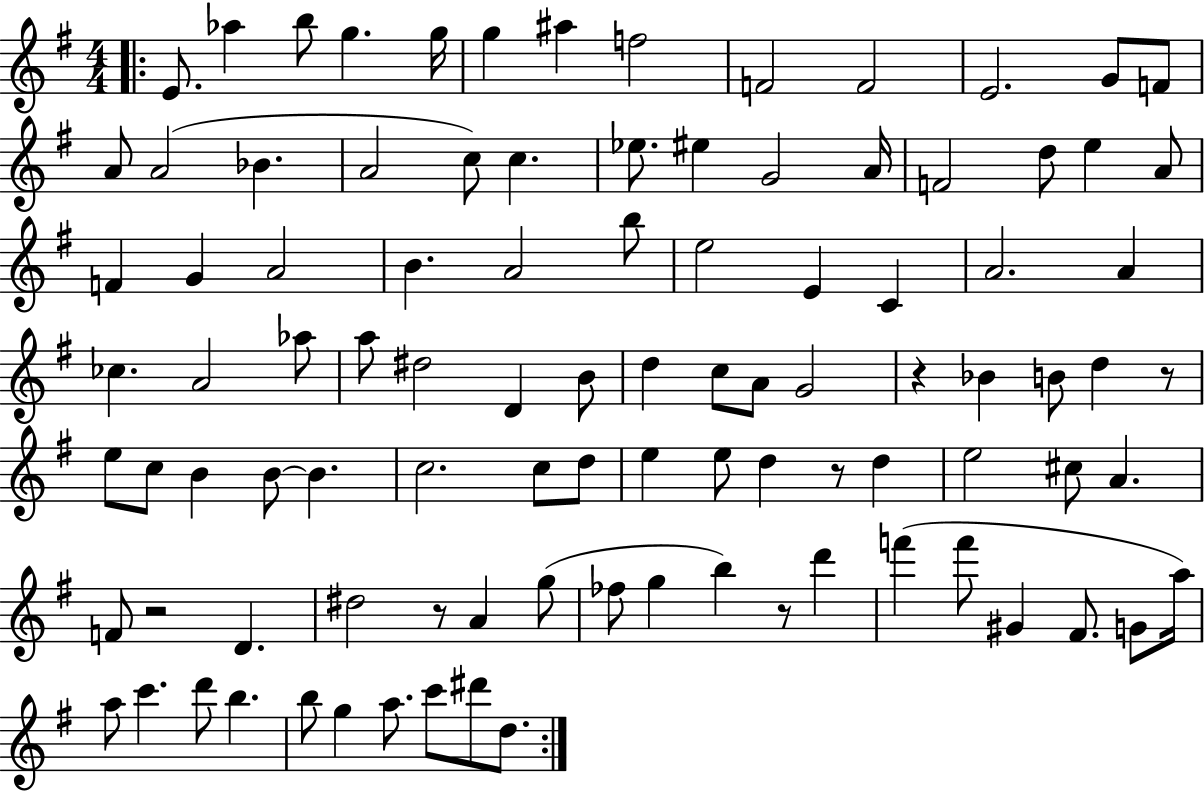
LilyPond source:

{
  \clef treble
  \numericTimeSignature
  \time 4/4
  \key g \major
  \repeat volta 2 { \bar ".|:" e'8. aes''4 b''8 g''4. g''16 | g''4 ais''4 f''2 | f'2 f'2 | e'2. g'8 f'8 | \break a'8 a'2( bes'4. | a'2 c''8) c''4. | ees''8. eis''4 g'2 a'16 | f'2 d''8 e''4 a'8 | \break f'4 g'4 a'2 | b'4. a'2 b''8 | e''2 e'4 c'4 | a'2. a'4 | \break ces''4. a'2 aes''8 | a''8 dis''2 d'4 b'8 | d''4 c''8 a'8 g'2 | r4 bes'4 b'8 d''4 r8 | \break e''8 c''8 b'4 b'8~ b'4. | c''2. c''8 d''8 | e''4 e''8 d''4 r8 d''4 | e''2 cis''8 a'4. | \break f'8 r2 d'4. | dis''2 r8 a'4 g''8( | fes''8 g''4 b''4) r8 d'''4 | f'''4( f'''8 gis'4 fis'8. g'8 a''16) | \break a''8 c'''4. d'''8 b''4. | b''8 g''4 a''8. c'''8 dis'''8 d''8. | }
}